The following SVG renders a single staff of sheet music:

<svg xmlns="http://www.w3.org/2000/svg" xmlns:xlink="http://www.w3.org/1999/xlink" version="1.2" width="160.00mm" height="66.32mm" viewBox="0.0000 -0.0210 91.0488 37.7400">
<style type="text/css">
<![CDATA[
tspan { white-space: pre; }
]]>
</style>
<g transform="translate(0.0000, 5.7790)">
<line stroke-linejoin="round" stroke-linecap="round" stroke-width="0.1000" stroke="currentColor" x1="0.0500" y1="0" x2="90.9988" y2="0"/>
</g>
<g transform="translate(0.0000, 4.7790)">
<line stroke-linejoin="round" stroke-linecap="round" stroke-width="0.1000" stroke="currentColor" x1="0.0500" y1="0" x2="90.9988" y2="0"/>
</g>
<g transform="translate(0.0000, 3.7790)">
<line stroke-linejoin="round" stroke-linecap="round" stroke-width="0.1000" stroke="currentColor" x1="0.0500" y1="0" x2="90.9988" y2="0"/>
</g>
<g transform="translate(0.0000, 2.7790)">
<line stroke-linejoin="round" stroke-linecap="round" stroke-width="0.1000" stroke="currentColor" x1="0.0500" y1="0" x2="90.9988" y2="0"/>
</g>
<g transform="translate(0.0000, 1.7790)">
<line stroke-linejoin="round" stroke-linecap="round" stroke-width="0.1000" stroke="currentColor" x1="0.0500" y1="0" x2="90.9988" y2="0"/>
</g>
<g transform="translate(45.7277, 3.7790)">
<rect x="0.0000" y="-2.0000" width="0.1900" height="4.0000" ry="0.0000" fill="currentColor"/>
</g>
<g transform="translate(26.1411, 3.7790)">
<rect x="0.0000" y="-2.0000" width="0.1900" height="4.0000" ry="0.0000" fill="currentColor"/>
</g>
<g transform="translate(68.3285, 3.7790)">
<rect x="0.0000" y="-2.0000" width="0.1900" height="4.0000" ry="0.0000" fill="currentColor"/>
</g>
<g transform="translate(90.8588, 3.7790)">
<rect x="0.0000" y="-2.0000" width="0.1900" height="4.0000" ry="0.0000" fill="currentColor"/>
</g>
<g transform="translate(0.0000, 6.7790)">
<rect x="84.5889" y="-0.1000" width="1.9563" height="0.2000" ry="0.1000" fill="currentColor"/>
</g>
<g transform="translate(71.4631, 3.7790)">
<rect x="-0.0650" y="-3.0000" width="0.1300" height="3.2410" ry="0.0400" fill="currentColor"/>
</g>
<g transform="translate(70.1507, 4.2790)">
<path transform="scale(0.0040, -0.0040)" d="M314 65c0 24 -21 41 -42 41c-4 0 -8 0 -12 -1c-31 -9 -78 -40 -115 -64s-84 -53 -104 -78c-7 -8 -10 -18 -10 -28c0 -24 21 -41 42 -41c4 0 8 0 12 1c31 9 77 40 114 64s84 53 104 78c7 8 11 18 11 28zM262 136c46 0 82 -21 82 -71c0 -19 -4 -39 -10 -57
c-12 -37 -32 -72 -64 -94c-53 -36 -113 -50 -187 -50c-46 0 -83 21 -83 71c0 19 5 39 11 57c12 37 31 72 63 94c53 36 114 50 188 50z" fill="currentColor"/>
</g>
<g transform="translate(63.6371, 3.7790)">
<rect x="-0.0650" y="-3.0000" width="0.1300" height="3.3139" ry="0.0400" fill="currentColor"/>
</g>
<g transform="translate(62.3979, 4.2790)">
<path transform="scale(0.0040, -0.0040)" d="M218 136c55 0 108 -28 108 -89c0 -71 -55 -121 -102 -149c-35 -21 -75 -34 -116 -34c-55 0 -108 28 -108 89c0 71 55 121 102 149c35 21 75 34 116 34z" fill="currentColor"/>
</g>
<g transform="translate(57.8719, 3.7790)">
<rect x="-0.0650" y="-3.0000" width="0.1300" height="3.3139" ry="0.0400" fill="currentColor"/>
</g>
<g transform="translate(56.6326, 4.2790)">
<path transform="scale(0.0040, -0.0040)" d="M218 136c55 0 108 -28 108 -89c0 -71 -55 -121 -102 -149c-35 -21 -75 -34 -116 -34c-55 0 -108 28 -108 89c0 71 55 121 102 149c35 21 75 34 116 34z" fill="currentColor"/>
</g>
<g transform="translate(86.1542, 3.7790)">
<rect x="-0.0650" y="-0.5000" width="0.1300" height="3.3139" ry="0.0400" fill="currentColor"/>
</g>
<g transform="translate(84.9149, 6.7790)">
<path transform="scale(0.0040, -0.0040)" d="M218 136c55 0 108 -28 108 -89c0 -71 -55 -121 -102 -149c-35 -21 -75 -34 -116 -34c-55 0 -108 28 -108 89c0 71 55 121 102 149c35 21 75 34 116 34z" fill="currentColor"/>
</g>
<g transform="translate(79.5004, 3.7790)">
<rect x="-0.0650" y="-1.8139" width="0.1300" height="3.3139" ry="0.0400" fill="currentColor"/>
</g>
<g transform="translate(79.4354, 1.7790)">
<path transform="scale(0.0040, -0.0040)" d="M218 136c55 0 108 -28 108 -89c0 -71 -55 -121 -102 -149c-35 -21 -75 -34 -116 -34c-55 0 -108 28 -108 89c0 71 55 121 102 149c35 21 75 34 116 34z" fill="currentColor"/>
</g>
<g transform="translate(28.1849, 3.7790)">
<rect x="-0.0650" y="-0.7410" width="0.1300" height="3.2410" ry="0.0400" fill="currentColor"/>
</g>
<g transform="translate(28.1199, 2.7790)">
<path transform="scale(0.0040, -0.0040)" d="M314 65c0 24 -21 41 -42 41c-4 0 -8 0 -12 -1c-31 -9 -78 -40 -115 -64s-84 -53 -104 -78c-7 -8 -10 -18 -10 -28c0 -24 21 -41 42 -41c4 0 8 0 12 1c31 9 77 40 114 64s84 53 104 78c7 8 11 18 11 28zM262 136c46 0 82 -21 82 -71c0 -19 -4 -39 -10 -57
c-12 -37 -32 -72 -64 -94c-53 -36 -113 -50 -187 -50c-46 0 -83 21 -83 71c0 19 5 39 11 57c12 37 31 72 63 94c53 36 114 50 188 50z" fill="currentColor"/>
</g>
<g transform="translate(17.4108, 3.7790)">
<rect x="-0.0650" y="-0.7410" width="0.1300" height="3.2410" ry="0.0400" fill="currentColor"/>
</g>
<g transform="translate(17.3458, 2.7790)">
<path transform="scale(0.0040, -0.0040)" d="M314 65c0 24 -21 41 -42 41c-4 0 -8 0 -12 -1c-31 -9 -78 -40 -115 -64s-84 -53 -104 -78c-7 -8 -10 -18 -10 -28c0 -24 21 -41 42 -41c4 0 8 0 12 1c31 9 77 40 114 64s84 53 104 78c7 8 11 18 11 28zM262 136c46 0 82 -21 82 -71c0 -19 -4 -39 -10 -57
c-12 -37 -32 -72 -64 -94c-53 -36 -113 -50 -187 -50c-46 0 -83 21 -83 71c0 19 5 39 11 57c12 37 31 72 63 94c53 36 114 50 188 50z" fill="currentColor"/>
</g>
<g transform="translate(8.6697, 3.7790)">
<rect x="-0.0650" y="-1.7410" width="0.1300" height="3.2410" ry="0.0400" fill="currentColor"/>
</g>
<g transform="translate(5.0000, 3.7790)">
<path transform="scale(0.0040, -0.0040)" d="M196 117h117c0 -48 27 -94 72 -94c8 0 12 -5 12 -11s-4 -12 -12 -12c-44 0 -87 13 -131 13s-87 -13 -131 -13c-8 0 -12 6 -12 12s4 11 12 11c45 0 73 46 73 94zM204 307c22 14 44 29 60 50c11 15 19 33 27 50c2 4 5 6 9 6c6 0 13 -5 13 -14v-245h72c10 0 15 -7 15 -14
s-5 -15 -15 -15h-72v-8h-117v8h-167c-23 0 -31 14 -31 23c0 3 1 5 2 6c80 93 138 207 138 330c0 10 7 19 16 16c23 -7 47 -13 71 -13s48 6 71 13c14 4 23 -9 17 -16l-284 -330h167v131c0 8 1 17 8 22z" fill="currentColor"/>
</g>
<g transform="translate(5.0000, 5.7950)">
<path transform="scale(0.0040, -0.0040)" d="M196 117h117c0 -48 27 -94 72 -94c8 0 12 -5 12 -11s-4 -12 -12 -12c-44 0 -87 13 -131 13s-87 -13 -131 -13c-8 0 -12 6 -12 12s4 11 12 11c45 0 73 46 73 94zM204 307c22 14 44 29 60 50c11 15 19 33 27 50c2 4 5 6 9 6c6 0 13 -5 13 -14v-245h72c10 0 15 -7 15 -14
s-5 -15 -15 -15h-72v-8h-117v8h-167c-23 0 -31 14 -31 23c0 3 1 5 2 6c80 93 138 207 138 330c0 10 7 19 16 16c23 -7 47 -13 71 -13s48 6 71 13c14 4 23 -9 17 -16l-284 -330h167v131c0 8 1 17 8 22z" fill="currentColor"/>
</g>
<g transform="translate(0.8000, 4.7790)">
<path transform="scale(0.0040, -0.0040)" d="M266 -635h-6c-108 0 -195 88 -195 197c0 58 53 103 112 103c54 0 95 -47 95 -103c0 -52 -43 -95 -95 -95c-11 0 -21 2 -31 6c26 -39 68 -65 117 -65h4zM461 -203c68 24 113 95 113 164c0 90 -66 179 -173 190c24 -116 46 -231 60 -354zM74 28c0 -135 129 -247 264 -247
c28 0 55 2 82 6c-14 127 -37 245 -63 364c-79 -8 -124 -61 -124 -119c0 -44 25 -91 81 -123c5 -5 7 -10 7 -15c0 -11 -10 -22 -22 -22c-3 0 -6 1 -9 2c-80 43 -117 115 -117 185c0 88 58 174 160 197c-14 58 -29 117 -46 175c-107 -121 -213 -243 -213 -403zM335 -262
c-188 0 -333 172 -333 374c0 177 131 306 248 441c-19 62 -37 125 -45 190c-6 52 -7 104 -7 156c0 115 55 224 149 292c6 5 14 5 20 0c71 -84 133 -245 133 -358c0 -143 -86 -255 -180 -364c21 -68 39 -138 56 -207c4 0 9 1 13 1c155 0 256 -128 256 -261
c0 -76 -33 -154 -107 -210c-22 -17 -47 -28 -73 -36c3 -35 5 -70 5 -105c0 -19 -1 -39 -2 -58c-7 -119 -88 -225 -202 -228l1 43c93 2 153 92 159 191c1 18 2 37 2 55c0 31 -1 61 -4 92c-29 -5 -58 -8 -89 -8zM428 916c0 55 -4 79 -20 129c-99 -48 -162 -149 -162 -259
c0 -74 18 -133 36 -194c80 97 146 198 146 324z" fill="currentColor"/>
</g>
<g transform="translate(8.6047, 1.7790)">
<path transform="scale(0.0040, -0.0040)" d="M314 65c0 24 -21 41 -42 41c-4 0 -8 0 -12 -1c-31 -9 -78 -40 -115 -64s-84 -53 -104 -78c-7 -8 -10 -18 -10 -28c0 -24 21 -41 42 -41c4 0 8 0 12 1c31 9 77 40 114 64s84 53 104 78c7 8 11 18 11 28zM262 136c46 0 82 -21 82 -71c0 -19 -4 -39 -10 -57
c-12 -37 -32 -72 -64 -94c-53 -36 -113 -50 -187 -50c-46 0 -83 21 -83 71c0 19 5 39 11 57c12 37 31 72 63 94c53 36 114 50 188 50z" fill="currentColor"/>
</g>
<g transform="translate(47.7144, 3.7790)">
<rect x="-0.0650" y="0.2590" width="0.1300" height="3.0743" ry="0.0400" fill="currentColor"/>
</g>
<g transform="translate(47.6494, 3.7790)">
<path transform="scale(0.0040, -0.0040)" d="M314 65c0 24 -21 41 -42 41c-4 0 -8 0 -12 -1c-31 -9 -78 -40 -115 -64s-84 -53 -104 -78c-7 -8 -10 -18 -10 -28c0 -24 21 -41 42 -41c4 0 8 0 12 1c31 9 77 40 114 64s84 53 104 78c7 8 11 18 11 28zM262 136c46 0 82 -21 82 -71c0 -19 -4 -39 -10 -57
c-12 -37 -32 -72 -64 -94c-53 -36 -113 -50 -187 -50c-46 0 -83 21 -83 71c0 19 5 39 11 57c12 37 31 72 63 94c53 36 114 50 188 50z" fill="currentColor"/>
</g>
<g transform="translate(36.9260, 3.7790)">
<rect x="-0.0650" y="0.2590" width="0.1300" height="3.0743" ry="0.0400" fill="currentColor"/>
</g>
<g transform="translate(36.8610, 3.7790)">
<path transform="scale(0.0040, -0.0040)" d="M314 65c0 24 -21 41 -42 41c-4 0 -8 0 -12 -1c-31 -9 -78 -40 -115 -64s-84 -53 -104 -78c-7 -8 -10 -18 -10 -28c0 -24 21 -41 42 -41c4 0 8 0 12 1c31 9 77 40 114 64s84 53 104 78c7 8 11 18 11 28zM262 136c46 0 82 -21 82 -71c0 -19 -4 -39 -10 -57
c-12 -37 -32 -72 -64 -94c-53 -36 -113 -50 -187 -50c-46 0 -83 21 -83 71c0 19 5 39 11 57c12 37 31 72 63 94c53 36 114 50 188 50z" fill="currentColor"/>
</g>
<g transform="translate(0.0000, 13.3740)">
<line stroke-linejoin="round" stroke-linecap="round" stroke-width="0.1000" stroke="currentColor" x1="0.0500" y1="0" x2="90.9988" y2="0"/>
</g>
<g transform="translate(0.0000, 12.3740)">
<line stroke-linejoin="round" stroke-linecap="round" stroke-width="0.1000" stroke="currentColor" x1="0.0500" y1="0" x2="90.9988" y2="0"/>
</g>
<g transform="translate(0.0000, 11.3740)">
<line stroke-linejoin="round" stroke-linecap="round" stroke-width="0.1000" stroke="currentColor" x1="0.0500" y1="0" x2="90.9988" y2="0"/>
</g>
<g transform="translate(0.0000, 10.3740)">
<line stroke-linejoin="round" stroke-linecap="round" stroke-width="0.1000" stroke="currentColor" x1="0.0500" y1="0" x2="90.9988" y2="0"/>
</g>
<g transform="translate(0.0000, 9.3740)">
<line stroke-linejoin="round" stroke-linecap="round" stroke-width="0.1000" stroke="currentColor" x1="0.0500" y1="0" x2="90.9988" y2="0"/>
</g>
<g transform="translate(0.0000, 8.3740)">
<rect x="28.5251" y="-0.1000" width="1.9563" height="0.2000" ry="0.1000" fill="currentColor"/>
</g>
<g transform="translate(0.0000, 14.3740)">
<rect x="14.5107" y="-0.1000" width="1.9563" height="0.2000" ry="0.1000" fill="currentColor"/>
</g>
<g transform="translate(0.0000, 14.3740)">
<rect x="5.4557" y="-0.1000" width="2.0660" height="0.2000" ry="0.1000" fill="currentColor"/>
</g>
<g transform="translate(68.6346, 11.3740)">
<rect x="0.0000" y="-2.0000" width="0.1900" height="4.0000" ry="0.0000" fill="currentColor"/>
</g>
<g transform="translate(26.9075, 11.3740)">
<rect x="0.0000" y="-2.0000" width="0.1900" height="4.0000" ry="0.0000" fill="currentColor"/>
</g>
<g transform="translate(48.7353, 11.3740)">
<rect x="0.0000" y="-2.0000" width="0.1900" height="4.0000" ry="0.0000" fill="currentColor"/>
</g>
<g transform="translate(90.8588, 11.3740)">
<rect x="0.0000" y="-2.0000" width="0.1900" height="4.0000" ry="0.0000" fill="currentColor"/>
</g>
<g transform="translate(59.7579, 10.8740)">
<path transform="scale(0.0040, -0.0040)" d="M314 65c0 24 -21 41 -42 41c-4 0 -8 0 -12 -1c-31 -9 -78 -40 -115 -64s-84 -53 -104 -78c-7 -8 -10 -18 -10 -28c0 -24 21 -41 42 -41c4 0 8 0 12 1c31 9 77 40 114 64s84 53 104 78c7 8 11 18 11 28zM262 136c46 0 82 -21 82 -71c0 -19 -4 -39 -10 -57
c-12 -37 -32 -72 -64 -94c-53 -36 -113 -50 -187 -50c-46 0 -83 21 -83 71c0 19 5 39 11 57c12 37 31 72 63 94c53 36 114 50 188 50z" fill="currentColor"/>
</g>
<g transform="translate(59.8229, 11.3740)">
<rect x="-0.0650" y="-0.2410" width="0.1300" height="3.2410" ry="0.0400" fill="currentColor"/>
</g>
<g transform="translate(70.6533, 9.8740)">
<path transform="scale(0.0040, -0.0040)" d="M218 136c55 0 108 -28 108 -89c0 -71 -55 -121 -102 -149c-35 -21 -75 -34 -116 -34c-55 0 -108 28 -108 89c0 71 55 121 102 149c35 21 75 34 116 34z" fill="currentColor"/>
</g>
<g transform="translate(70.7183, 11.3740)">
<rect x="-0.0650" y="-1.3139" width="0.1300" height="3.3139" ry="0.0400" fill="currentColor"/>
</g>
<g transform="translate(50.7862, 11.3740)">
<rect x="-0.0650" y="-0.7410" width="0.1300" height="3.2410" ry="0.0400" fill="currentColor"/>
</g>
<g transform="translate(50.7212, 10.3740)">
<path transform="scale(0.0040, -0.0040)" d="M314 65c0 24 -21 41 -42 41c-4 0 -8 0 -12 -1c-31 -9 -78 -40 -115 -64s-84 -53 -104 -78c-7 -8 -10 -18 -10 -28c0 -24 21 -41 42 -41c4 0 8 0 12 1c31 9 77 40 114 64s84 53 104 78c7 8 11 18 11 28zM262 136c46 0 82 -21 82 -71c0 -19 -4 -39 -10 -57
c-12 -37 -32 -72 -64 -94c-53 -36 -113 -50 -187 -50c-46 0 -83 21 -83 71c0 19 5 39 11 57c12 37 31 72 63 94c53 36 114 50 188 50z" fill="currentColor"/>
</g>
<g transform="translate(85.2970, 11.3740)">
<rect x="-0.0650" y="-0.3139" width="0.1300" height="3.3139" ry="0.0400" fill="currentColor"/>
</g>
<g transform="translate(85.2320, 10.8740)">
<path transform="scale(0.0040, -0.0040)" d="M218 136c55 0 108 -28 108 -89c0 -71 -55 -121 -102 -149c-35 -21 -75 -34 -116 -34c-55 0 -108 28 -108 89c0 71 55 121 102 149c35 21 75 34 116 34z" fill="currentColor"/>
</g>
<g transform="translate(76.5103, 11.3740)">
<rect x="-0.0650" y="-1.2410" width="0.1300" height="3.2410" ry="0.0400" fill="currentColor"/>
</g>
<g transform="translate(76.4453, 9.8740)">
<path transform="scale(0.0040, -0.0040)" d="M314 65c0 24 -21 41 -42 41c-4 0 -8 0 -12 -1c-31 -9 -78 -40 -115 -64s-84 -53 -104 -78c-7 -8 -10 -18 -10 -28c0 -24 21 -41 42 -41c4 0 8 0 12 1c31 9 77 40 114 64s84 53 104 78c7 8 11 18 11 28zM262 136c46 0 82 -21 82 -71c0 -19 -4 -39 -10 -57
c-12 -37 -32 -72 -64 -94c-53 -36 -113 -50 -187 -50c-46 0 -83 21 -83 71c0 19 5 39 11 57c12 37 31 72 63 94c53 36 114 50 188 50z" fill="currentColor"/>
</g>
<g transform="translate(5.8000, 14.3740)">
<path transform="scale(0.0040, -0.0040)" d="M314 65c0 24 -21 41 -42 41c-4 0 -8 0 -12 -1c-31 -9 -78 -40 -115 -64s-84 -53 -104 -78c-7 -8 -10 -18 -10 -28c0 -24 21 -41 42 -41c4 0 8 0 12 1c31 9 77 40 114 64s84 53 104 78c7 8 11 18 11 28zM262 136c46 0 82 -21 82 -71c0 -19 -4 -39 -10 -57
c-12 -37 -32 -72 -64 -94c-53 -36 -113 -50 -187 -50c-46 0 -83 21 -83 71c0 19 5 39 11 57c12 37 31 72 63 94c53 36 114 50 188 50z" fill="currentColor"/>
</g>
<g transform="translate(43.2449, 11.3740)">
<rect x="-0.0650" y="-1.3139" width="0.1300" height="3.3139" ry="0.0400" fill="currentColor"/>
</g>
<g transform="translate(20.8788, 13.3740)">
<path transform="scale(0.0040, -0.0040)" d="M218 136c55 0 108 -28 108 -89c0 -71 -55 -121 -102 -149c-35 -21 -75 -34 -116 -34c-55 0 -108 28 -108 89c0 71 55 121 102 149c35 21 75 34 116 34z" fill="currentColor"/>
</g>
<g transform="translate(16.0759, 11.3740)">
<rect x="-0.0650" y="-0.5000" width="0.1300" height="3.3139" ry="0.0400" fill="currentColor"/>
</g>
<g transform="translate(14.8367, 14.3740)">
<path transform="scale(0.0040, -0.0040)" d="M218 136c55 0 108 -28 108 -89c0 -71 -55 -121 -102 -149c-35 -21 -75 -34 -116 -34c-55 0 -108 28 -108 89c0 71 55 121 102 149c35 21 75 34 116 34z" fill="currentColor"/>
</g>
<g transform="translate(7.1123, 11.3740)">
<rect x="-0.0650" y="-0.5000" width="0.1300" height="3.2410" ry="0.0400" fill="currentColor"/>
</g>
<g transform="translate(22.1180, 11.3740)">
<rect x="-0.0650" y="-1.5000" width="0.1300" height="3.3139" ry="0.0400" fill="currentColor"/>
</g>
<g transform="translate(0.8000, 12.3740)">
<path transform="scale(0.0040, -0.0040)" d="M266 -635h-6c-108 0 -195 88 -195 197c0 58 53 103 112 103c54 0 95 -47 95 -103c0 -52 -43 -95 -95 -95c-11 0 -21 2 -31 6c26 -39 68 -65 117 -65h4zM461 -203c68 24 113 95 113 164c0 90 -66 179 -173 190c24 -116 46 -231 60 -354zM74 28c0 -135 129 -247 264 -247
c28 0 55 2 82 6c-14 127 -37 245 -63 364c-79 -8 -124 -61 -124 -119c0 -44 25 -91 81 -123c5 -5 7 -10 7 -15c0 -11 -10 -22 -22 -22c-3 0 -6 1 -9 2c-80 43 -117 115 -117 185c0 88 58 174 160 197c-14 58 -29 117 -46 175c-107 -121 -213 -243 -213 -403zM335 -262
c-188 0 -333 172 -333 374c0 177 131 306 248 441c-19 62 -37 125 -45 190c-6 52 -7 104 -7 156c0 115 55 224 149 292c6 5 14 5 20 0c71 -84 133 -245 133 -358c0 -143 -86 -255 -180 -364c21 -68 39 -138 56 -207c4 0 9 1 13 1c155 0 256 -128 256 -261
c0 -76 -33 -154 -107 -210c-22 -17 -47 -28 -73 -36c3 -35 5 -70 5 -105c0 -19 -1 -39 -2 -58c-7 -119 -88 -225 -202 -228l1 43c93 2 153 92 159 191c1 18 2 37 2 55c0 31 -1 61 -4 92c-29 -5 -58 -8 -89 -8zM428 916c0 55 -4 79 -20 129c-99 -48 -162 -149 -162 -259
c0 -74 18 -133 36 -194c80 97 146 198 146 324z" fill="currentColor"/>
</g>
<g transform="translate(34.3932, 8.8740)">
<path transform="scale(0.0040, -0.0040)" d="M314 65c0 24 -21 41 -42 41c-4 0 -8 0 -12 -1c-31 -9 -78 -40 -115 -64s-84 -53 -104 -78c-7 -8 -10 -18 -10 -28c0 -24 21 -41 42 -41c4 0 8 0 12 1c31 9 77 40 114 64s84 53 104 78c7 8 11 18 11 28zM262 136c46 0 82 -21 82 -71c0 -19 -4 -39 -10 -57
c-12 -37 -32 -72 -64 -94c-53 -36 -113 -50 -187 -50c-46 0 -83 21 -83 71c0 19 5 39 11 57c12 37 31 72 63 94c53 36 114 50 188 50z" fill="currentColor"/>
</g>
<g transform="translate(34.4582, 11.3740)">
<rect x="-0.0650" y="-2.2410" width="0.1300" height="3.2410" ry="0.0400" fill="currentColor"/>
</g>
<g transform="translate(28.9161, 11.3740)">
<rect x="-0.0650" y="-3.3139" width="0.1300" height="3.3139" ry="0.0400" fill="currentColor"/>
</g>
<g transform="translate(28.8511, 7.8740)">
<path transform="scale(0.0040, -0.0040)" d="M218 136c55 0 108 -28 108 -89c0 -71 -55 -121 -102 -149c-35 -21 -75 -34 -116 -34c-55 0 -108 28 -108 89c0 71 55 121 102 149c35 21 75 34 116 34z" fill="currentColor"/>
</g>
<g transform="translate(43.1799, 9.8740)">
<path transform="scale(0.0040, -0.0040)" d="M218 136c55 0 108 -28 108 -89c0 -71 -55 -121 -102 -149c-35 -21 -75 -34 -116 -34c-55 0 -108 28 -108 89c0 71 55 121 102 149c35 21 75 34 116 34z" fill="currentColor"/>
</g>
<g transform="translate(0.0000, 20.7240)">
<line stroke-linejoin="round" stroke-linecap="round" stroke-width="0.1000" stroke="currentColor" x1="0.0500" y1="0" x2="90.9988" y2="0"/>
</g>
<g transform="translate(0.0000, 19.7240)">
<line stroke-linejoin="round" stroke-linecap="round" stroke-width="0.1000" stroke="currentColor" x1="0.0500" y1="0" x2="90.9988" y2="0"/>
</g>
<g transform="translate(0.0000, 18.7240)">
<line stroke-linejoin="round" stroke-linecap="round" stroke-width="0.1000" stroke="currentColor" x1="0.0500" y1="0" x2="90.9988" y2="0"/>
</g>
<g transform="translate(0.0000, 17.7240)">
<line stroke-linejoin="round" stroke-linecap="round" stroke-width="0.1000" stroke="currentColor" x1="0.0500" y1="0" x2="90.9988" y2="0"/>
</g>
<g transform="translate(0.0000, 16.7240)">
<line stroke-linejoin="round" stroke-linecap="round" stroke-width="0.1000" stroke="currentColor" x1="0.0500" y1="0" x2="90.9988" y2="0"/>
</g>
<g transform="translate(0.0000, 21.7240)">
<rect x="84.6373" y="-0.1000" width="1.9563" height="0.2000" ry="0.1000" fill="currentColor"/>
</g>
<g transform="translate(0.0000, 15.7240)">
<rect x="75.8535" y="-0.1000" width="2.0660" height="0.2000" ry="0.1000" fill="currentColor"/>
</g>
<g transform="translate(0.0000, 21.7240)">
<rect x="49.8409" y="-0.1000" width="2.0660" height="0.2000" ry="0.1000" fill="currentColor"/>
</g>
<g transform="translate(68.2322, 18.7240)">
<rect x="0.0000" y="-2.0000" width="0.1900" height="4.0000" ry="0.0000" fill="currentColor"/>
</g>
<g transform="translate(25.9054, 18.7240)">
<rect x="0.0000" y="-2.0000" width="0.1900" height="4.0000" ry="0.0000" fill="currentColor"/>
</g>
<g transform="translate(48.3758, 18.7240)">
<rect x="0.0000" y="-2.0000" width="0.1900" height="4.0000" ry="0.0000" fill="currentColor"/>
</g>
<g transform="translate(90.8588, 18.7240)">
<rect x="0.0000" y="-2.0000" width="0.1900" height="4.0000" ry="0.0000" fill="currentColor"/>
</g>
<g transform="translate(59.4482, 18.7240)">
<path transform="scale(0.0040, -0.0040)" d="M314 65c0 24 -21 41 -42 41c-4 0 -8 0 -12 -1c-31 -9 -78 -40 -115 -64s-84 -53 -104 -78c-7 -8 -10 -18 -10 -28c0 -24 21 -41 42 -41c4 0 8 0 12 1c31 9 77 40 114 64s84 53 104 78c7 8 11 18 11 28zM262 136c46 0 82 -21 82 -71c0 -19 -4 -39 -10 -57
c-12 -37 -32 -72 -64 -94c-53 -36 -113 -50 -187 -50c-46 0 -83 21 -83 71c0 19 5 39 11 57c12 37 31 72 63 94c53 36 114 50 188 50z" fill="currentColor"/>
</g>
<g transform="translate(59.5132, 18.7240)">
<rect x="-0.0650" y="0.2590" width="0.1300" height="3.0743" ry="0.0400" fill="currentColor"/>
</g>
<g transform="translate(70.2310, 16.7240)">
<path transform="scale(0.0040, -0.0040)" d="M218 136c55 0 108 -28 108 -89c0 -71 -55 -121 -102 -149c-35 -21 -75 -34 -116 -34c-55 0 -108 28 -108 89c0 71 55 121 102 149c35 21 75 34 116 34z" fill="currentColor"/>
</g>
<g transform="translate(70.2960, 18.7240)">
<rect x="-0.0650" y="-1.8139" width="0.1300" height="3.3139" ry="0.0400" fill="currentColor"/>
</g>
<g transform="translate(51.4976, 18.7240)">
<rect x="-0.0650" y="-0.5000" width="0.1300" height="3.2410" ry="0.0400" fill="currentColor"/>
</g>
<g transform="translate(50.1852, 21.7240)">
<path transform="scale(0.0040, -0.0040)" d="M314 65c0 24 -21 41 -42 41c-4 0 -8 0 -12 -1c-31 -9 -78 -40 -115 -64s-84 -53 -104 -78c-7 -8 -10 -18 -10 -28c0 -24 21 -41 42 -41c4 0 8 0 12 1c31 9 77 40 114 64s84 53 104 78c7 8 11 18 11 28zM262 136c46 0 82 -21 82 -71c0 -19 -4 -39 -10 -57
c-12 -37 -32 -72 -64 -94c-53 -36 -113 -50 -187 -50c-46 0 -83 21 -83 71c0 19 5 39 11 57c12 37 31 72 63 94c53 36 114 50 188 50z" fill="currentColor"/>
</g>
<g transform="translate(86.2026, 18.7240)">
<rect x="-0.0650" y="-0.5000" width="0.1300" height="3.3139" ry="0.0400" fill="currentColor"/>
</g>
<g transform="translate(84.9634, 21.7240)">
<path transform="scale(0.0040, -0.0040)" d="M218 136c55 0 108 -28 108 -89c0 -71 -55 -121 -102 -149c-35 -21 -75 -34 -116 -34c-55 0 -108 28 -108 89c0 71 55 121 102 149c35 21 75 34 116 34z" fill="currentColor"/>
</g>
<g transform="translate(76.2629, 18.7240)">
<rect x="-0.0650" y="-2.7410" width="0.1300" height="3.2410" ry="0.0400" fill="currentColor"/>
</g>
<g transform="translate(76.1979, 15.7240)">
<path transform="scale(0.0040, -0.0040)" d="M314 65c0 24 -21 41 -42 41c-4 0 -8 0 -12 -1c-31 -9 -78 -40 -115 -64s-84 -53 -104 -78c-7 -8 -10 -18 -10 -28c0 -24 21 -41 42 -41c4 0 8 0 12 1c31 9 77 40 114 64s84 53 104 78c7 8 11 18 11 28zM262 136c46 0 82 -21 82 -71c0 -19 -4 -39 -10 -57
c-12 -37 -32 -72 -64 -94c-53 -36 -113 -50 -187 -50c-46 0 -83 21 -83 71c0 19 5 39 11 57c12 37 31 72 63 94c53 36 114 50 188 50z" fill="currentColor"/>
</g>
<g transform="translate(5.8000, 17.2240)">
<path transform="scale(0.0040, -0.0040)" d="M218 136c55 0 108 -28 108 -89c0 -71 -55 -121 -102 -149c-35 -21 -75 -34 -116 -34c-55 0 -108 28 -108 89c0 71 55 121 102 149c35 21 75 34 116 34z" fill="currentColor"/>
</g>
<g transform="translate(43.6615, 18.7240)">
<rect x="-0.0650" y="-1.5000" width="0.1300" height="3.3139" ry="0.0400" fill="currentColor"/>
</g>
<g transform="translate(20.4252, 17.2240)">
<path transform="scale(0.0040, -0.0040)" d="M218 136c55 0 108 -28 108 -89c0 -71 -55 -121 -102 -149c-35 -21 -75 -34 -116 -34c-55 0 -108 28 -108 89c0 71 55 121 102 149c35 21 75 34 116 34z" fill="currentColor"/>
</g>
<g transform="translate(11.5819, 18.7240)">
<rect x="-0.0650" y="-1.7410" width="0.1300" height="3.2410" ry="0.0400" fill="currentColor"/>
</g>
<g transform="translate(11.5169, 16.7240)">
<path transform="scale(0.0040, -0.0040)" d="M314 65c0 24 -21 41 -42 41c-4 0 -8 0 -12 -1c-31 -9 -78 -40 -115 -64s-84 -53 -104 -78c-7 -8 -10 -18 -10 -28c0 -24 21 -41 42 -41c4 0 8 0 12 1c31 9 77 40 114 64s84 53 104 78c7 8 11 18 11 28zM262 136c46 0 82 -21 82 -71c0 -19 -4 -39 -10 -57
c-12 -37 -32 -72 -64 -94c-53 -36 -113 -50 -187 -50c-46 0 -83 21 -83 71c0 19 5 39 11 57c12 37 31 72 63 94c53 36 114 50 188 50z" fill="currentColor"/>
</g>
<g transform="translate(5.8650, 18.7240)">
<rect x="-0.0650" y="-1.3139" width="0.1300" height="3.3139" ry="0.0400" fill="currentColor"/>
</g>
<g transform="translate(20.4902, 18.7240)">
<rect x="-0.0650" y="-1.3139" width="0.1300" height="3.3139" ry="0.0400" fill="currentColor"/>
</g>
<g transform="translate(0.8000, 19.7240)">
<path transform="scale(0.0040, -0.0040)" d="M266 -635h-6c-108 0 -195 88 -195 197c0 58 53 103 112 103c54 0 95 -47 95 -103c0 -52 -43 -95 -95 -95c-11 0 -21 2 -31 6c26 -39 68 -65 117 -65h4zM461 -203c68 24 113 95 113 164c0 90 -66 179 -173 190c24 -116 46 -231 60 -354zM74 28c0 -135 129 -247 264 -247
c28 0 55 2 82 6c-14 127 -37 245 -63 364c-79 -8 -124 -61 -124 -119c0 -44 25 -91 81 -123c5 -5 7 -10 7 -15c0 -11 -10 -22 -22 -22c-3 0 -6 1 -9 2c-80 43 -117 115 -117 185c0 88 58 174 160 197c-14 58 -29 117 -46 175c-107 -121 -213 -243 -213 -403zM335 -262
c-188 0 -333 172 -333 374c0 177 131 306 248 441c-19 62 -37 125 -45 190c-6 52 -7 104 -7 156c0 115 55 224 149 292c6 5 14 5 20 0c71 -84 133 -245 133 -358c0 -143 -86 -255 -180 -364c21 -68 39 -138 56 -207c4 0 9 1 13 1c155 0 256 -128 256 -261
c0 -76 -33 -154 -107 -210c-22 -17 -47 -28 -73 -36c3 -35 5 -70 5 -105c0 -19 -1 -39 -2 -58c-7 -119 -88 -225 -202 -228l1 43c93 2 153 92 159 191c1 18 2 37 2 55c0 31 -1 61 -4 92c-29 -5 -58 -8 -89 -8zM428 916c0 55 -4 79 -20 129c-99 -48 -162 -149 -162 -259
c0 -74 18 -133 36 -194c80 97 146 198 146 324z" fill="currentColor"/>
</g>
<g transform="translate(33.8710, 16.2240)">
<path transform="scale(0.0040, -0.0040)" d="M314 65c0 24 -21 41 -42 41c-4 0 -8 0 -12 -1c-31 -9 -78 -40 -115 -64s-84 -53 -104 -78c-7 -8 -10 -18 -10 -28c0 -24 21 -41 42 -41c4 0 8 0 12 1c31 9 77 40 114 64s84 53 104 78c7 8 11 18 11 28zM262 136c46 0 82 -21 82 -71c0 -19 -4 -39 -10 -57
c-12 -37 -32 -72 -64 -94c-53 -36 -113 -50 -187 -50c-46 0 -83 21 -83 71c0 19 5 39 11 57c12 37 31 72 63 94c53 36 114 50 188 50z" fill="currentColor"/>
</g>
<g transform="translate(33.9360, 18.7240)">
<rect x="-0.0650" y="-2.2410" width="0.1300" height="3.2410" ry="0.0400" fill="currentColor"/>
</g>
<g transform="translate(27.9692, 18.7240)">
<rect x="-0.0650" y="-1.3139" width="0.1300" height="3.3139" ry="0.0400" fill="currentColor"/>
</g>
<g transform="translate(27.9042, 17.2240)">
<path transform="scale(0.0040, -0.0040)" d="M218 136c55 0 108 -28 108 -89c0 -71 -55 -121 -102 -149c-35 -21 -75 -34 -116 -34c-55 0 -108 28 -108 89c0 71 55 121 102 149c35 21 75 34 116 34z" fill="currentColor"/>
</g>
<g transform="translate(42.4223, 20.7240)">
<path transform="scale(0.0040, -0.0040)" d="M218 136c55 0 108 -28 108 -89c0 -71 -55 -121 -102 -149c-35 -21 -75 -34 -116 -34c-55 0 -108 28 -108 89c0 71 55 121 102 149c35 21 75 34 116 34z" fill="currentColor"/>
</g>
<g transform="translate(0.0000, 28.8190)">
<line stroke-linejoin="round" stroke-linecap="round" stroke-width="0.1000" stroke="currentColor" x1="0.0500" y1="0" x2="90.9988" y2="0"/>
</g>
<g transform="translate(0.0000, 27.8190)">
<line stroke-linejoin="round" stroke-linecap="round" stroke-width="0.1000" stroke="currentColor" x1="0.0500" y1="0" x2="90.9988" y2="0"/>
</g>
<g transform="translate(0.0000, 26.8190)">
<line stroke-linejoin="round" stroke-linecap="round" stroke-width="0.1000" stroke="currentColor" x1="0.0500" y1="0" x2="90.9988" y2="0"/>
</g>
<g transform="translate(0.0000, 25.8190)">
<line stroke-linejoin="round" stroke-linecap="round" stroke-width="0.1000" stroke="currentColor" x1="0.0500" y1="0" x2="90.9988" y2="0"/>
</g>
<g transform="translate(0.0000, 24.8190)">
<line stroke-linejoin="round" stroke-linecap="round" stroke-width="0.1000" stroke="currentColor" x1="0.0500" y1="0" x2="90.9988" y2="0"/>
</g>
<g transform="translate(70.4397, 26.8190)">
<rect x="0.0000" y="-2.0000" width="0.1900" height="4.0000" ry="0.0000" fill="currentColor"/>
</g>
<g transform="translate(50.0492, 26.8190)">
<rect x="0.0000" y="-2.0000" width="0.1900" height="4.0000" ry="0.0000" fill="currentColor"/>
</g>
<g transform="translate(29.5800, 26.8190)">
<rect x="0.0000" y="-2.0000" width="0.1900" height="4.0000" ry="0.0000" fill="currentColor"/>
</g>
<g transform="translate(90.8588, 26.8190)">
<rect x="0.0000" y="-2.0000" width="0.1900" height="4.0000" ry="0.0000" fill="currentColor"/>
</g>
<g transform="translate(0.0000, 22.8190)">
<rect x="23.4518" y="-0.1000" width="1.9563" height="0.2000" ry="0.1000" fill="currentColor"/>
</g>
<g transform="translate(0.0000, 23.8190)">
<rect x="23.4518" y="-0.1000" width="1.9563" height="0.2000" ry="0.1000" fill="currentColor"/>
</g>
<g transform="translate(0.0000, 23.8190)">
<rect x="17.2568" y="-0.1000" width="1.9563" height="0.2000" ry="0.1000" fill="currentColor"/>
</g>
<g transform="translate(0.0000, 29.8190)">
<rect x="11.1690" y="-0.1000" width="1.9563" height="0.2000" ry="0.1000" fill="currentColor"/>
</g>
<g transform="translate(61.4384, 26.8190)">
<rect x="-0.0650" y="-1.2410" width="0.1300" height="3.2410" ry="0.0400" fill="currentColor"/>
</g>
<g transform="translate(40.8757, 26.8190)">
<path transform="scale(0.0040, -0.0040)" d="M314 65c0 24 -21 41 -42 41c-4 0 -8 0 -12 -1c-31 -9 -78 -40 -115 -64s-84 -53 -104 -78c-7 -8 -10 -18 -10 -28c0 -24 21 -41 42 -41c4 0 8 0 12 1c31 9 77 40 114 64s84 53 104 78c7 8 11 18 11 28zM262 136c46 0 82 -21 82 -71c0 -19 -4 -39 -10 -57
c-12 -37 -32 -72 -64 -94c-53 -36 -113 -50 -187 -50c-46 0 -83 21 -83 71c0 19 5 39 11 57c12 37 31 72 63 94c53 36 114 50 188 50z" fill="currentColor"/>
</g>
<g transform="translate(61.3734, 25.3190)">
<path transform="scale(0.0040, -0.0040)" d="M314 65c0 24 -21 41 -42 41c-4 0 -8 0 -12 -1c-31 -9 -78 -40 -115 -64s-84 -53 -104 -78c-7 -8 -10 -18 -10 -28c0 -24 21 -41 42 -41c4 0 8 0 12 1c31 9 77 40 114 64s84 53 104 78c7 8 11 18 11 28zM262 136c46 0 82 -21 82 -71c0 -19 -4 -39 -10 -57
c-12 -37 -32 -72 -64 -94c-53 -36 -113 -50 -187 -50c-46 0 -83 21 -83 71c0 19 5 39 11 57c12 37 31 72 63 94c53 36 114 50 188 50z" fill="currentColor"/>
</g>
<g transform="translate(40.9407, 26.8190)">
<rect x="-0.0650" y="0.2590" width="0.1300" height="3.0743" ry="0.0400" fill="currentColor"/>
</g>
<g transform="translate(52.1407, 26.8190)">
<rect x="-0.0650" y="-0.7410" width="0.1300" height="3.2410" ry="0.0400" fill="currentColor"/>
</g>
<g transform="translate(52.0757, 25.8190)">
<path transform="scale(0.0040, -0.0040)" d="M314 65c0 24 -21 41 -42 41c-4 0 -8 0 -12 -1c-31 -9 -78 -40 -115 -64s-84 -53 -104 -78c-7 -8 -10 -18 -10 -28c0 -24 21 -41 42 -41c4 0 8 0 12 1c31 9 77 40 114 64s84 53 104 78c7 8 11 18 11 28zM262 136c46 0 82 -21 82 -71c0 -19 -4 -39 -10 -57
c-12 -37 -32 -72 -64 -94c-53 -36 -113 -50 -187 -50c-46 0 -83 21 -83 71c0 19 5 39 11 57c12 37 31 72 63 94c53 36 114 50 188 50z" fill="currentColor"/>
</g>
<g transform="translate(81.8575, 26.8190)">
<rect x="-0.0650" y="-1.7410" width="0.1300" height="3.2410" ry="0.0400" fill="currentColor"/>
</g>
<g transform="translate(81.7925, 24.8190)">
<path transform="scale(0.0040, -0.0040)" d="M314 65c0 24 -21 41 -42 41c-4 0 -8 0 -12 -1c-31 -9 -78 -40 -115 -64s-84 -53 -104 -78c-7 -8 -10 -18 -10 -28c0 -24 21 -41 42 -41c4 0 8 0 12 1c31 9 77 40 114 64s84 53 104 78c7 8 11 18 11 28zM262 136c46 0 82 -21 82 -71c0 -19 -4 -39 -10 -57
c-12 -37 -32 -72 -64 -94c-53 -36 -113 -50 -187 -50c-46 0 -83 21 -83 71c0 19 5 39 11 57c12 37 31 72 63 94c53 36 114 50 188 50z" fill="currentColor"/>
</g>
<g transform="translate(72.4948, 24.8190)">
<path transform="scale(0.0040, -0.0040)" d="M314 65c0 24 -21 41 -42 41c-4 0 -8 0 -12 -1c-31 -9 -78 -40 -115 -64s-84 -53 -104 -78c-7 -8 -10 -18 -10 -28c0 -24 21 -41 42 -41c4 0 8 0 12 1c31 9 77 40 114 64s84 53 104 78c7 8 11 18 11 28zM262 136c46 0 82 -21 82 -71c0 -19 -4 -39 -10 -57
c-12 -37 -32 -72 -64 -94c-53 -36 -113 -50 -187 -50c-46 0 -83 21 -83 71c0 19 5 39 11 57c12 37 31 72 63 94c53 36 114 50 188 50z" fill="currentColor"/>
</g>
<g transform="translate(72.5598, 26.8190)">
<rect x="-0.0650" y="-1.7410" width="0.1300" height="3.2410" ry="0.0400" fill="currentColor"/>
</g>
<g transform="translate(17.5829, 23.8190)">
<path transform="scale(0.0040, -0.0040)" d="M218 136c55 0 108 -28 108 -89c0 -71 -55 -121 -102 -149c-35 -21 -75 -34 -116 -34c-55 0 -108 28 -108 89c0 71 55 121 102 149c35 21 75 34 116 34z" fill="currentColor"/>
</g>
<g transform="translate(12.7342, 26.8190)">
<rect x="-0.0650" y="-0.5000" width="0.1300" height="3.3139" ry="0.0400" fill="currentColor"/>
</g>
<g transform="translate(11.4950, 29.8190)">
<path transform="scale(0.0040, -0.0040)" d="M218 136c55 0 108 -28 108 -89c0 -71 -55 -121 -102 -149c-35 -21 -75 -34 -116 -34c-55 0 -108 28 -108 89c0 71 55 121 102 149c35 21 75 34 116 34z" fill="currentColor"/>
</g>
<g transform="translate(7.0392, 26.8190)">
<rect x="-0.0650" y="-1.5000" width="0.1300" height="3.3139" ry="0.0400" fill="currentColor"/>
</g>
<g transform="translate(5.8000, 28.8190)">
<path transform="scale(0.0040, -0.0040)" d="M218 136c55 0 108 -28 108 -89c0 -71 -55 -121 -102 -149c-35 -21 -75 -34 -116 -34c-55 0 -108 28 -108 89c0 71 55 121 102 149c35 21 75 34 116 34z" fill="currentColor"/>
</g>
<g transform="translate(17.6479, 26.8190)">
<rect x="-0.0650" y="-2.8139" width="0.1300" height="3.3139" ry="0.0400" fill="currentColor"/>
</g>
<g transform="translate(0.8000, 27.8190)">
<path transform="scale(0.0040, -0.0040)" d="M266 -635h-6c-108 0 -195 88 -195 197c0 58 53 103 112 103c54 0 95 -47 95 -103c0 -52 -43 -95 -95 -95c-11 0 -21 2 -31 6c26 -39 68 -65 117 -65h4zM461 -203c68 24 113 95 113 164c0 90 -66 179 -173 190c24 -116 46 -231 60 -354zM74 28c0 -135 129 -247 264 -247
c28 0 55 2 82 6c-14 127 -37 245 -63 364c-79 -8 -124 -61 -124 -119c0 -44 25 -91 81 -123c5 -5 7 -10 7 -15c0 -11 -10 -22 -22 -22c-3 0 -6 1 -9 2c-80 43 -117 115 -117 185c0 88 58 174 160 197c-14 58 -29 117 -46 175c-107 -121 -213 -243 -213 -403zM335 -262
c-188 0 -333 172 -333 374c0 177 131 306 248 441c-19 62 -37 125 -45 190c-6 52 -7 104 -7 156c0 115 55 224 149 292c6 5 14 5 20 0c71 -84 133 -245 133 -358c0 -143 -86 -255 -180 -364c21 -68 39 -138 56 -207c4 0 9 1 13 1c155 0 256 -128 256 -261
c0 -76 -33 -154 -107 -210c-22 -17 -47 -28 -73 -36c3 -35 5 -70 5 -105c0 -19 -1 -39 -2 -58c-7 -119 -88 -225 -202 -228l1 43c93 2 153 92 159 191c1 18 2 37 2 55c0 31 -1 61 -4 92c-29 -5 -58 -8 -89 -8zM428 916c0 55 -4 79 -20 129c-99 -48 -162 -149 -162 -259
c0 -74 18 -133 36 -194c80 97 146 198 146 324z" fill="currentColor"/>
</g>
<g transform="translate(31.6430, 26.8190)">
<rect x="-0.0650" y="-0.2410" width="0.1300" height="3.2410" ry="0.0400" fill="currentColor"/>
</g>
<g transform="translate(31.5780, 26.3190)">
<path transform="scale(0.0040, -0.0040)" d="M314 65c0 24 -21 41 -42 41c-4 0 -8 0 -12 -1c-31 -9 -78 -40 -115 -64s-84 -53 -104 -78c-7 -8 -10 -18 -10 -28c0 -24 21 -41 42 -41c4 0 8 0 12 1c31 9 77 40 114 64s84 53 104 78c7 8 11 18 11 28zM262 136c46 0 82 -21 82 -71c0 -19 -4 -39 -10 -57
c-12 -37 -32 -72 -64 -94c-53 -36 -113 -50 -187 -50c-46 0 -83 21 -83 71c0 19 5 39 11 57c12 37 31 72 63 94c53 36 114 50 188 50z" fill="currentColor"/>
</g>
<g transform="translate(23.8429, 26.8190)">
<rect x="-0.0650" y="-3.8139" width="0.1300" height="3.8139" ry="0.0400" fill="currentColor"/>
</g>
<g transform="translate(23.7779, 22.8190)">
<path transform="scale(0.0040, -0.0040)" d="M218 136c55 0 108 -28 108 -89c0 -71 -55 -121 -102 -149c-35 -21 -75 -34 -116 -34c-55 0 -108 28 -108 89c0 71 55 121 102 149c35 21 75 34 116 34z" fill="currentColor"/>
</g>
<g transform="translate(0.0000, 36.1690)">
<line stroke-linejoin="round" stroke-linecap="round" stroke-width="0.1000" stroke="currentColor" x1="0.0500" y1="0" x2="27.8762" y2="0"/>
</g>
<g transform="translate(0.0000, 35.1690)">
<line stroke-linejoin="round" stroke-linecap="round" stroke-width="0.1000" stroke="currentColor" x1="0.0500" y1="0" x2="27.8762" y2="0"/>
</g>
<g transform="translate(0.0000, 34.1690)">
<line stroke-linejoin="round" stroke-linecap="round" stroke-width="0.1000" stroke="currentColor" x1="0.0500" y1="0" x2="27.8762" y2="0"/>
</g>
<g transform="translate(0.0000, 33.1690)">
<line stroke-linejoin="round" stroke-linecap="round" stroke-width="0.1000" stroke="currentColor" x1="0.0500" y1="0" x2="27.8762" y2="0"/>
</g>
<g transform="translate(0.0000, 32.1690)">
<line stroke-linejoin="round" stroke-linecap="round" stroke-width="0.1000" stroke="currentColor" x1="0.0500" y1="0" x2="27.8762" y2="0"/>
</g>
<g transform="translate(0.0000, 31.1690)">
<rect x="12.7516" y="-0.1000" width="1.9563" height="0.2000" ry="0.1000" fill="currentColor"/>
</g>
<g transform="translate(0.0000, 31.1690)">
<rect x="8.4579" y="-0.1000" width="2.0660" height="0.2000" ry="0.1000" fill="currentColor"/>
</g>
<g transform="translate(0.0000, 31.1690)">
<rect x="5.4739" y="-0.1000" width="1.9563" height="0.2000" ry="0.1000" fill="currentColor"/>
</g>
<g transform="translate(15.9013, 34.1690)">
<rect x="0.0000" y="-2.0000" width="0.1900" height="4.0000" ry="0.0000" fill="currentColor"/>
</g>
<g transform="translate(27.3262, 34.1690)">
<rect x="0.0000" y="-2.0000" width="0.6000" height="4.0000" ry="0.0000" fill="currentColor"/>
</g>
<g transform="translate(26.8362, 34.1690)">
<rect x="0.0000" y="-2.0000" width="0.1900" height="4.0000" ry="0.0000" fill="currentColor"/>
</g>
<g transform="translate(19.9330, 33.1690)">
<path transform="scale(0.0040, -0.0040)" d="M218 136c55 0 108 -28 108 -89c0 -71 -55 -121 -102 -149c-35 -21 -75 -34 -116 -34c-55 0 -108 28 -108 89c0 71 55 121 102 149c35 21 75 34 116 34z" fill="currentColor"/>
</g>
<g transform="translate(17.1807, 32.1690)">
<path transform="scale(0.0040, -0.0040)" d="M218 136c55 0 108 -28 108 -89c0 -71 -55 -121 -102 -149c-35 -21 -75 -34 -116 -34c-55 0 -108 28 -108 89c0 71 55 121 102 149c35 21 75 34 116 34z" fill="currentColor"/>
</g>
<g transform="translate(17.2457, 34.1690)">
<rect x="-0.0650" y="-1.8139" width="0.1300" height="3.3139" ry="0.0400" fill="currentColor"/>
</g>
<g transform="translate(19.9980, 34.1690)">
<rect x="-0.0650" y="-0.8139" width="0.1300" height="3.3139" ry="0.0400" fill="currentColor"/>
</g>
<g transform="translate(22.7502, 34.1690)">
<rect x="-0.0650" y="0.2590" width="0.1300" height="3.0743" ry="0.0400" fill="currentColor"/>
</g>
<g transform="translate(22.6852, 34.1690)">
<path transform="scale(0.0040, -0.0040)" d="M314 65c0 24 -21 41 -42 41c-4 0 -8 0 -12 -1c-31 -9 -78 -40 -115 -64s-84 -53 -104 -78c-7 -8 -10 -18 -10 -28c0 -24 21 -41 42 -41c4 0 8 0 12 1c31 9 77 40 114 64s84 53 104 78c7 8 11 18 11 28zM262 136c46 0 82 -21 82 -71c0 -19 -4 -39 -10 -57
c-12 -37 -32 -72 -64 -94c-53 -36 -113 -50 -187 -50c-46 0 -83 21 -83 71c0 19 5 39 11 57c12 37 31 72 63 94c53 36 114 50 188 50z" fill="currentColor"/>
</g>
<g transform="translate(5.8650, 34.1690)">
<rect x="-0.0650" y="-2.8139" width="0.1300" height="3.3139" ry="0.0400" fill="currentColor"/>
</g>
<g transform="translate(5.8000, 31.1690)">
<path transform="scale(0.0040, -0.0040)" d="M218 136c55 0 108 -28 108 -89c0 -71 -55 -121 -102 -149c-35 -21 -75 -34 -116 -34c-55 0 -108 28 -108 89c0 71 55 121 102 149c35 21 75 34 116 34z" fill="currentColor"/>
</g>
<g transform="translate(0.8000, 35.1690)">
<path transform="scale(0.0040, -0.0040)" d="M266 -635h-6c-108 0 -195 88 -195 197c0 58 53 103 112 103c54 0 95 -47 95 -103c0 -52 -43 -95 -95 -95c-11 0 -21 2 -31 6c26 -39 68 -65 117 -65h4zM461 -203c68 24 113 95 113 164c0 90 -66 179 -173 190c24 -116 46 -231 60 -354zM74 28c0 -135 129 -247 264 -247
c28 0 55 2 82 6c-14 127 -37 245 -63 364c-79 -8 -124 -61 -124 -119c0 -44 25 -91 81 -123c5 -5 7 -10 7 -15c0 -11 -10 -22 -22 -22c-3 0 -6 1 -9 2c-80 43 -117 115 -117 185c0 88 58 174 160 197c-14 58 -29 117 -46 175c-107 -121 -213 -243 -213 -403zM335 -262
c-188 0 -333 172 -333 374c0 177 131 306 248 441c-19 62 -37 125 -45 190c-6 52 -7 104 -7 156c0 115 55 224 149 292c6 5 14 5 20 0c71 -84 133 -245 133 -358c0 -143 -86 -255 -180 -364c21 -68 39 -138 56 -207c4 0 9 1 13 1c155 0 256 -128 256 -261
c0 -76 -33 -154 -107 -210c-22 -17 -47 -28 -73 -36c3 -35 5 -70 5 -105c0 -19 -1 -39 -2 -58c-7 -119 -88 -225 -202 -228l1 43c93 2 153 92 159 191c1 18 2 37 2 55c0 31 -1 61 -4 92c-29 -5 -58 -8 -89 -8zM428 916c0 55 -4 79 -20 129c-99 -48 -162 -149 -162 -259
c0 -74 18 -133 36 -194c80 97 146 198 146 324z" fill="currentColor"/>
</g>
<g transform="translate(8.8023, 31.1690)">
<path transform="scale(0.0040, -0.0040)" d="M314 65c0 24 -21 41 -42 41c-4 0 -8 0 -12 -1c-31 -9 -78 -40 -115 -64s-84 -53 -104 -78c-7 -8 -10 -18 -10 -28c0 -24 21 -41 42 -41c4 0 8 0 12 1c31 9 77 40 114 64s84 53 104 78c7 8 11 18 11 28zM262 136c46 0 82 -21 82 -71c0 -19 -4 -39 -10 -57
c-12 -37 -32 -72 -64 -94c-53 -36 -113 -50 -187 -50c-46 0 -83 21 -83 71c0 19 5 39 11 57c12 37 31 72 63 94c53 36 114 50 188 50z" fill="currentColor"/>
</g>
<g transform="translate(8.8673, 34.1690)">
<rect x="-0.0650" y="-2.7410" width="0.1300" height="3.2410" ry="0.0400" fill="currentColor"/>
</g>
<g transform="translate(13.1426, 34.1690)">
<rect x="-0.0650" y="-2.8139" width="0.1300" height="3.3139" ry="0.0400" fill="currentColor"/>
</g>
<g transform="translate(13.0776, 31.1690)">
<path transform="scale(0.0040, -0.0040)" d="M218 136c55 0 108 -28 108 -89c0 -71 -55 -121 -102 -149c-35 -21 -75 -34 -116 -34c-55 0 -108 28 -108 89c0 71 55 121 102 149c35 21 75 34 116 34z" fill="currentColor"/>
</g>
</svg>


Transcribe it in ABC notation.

X:1
T:
M:4/4
L:1/8
K:C
f4 d4 | d4 B4 | B4 A2 A2 | A4 f2 C2 |
C4 C2 E2 | b2 g4 e2 | d4 c4 | e2 e4 c2 |
e2 f4 e2 | e2 g4 E2 | C4 B4 | f2 a4 C2 |
E2 C2 a2 c'2 | c4 B4 | d4 e4 | f4 f4 |
a2 a4 a2 | f2 d2 B4 |]